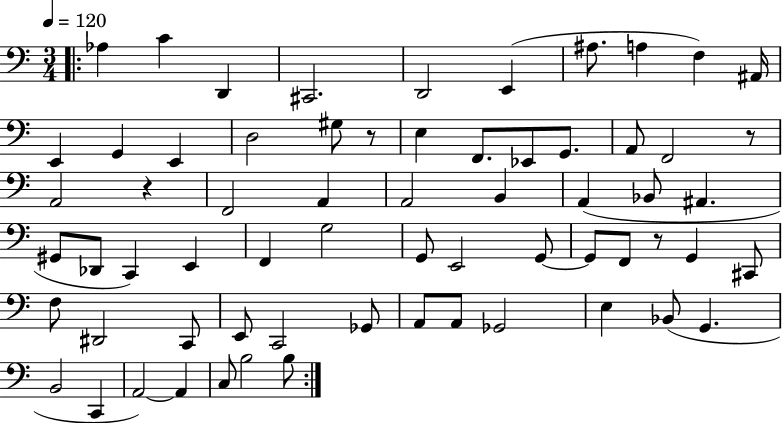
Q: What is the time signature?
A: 3/4